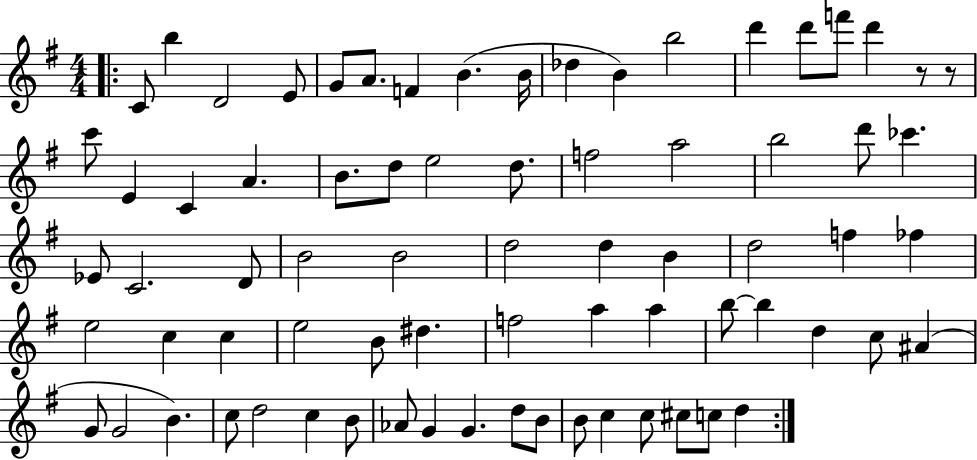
{
  \clef treble
  \numericTimeSignature
  \time 4/4
  \key g \major
  \repeat volta 2 { \bar ".|:" c'8 b''4 d'2 e'8 | g'8 a'8. f'4 b'4.( b'16 | des''4 b'4) b''2 | d'''4 d'''8 f'''8 d'''4 r8 r8 | \break c'''8 e'4 c'4 a'4. | b'8. d''8 e''2 d''8. | f''2 a''2 | b''2 d'''8 ces'''4. | \break ees'8 c'2. d'8 | b'2 b'2 | d''2 d''4 b'4 | d''2 f''4 fes''4 | \break e''2 c''4 c''4 | e''2 b'8 dis''4. | f''2 a''4 a''4 | b''8~ b''4 d''4 c''8 ais'4( | \break g'8 g'2 b'4.) | c''8 d''2 c''4 b'8 | aes'8 g'4 g'4. d''8 b'8 | b'8 c''4 c''8 cis''8 c''8 d''4 | \break }
}